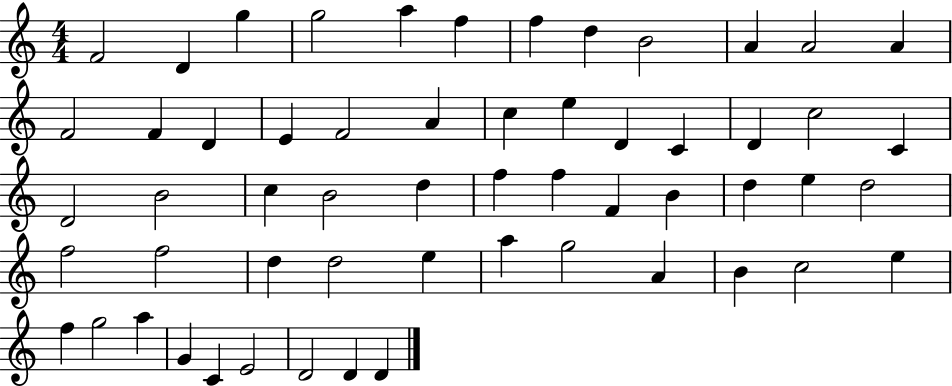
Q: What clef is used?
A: treble